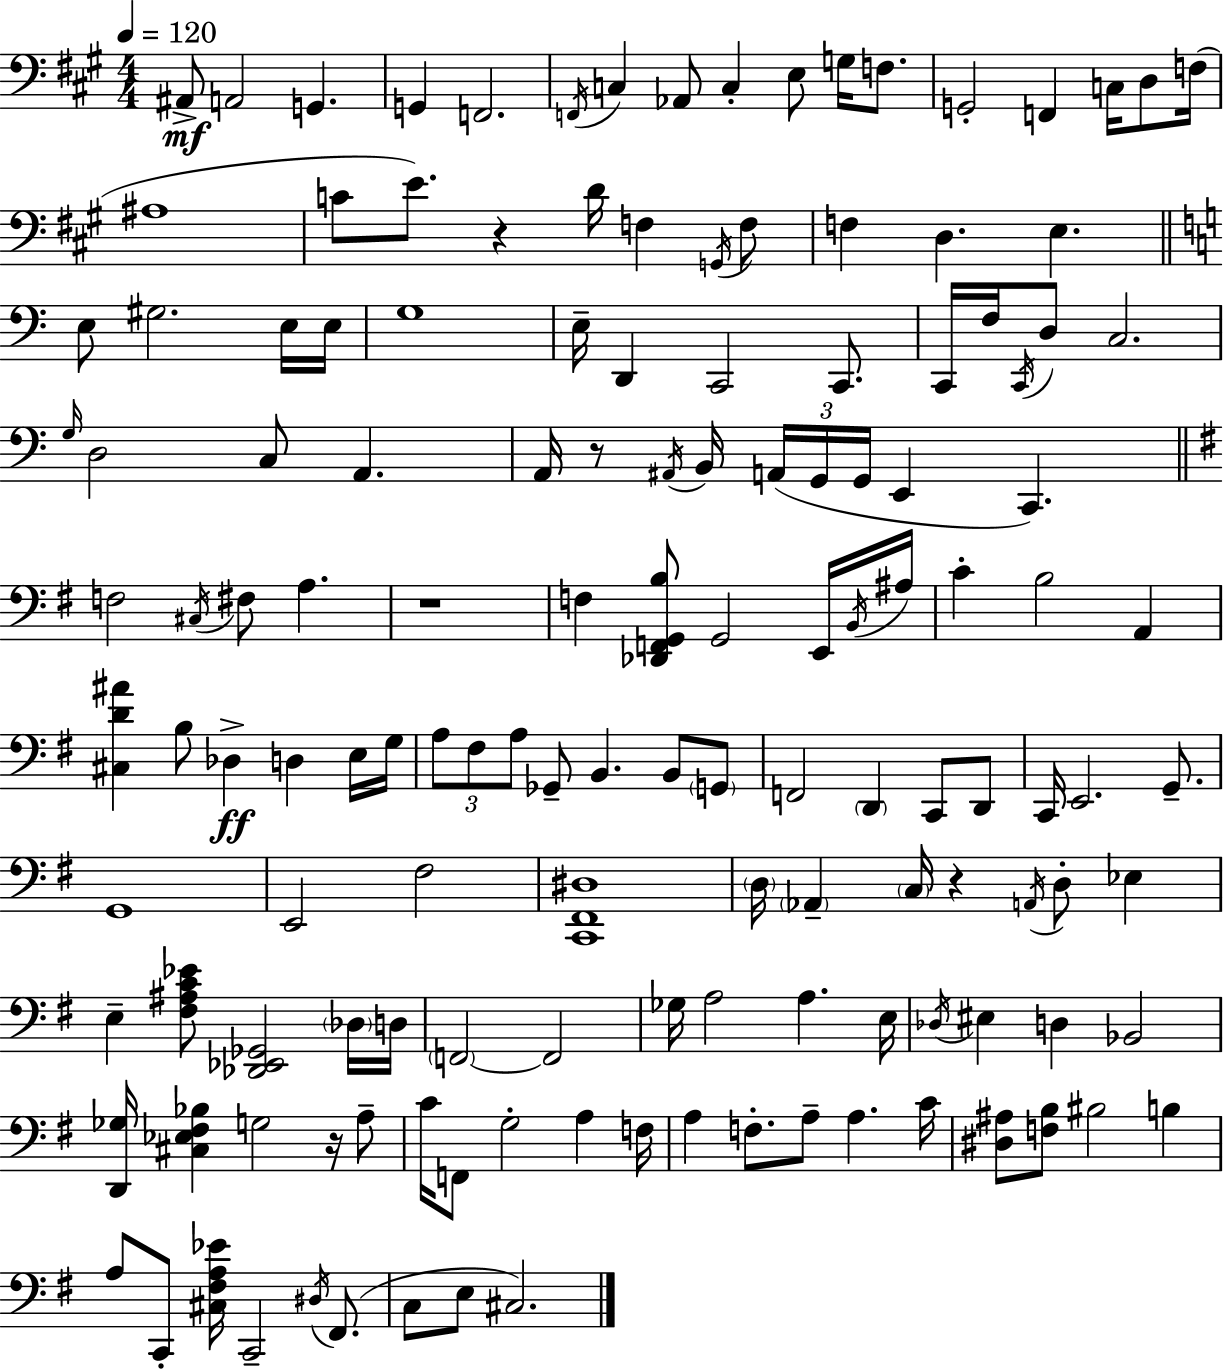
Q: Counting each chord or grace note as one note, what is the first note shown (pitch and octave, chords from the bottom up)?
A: A#2